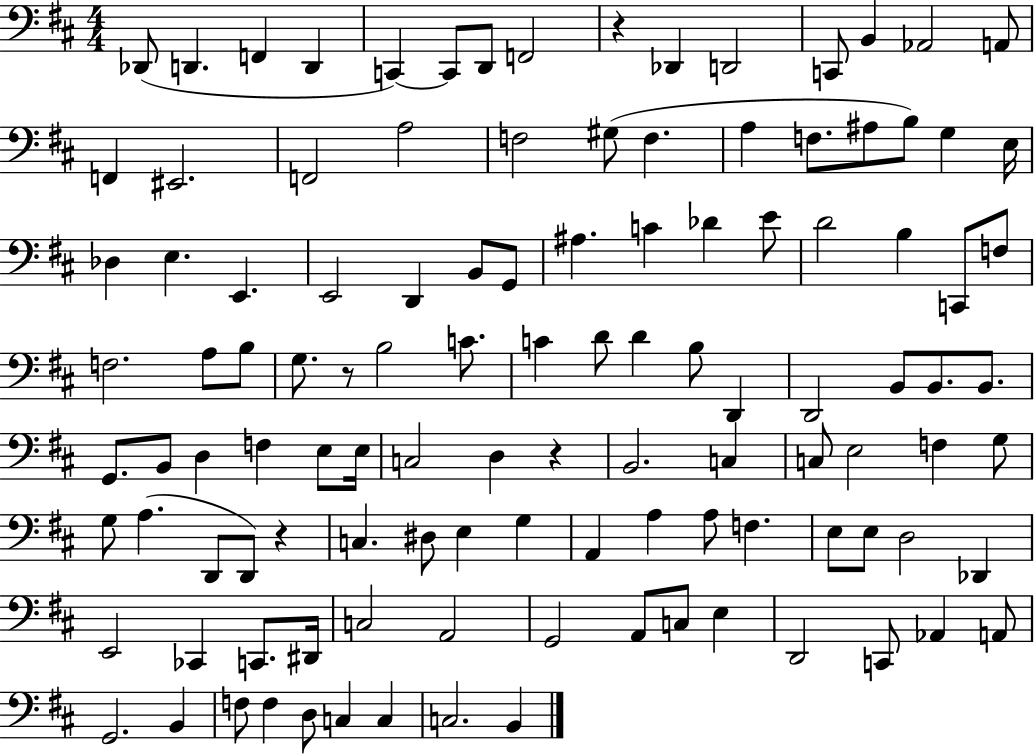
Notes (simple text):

Db2/e D2/q. F2/q D2/q C2/q C2/e D2/e F2/h R/q Db2/q D2/h C2/e B2/q Ab2/h A2/e F2/q E#2/h. F2/h A3/h F3/h G#3/e F3/q. A3/q F3/e. A#3/e B3/e G3/q E3/s Db3/q E3/q. E2/q. E2/h D2/q B2/e G2/e A#3/q. C4/q Db4/q E4/e D4/h B3/q C2/e F3/e F3/h. A3/e B3/e G3/e. R/e B3/h C4/e. C4/q D4/e D4/q B3/e D2/q D2/h B2/e B2/e. B2/e. G2/e. B2/e D3/q F3/q E3/e E3/s C3/h D3/q R/q B2/h. C3/q C3/e E3/h F3/q G3/e G3/e A3/q. D2/e D2/e R/q C3/q. D#3/e E3/q G3/q A2/q A3/q A3/e F3/q. E3/e E3/e D3/h Db2/q E2/h Cb2/q C2/e. D#2/s C3/h A2/h G2/h A2/e C3/e E3/q D2/h C2/e Ab2/q A2/e G2/h. B2/q F3/e F3/q D3/e C3/q C3/q C3/h. B2/q